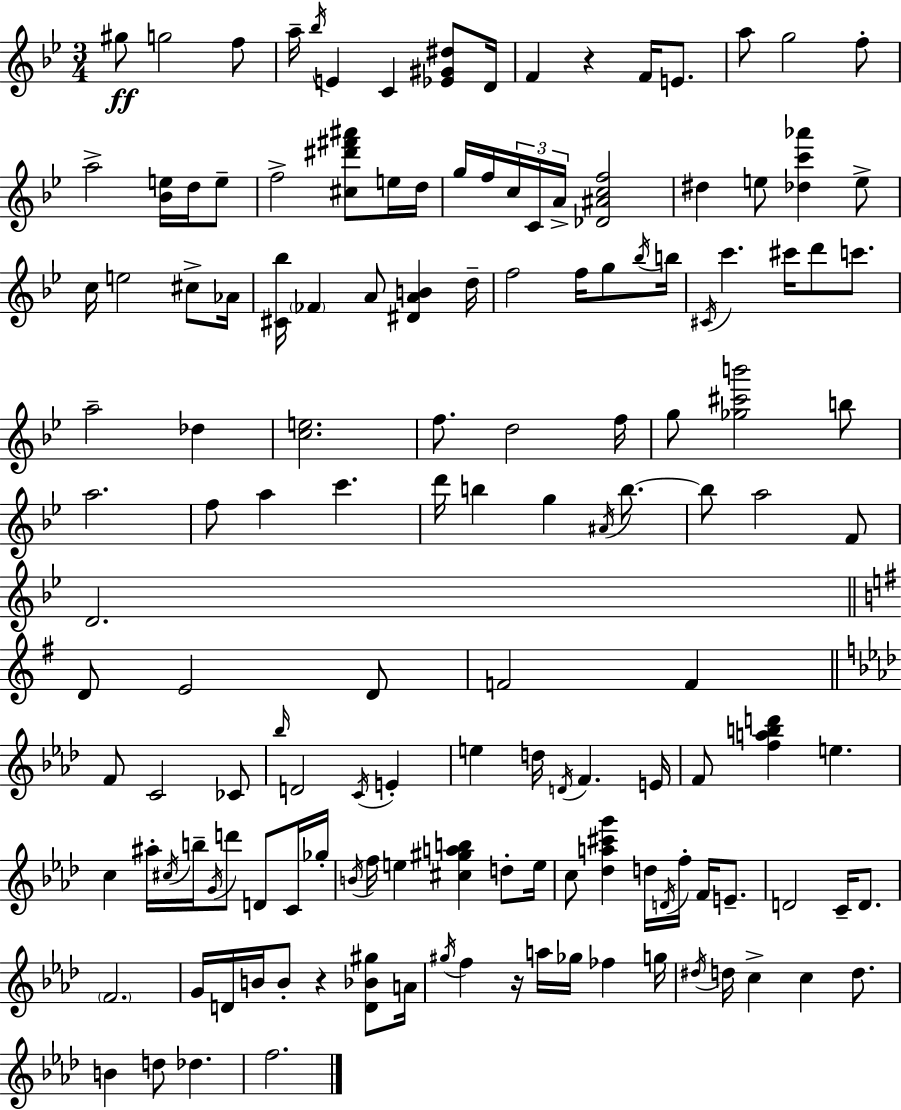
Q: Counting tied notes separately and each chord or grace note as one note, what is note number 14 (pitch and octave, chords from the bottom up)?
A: G5